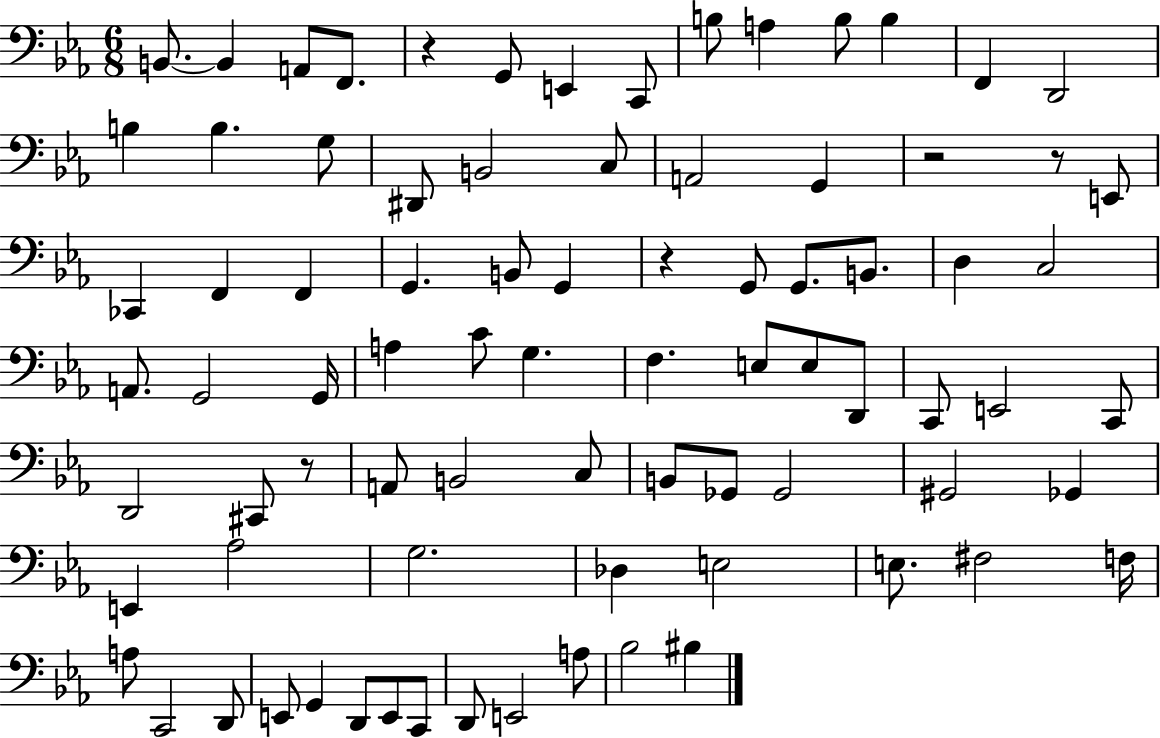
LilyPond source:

{
  \clef bass
  \numericTimeSignature
  \time 6/8
  \key ees \major
  b,8.~ b,4 a,8 f,8. | r4 g,8 e,4 c,8 | b8 a4 b8 b4 | f,4 d,2 | \break b4 b4. g8 | dis,8 b,2 c8 | a,2 g,4 | r2 r8 e,8 | \break ces,4 f,4 f,4 | g,4. b,8 g,4 | r4 g,8 g,8. b,8. | d4 c2 | \break a,8. g,2 g,16 | a4 c'8 g4. | f4. e8 e8 d,8 | c,8 e,2 c,8 | \break d,2 cis,8 r8 | a,8 b,2 c8 | b,8 ges,8 ges,2 | gis,2 ges,4 | \break e,4 aes2 | g2. | des4 e2 | e8. fis2 f16 | \break a8 c,2 d,8 | e,8 g,4 d,8 e,8 c,8 | d,8 e,2 a8 | bes2 bis4 | \break \bar "|."
}